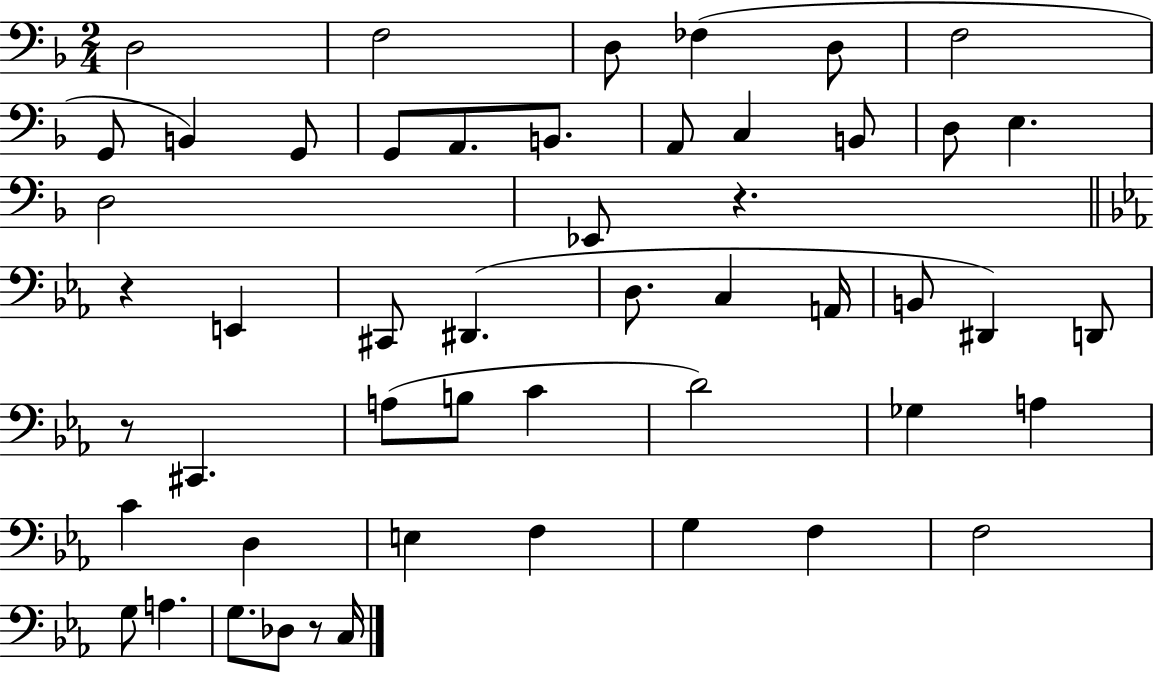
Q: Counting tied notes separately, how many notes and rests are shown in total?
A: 51